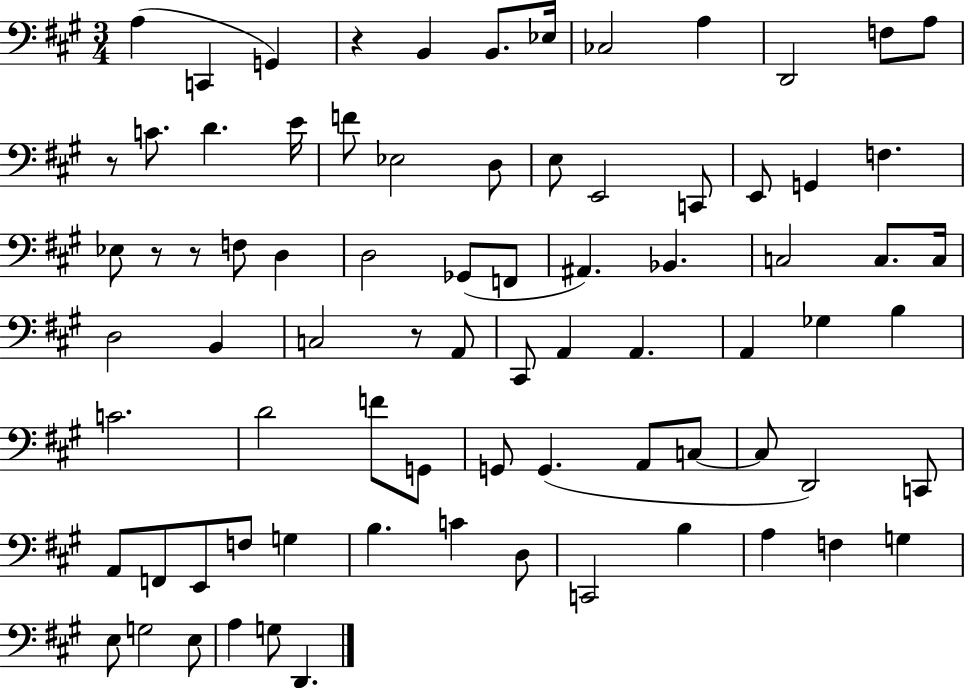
A3/q C2/q G2/q R/q B2/q B2/e. Eb3/s Cb3/h A3/q D2/h F3/e A3/e R/e C4/e. D4/q. E4/s F4/e Eb3/h D3/e E3/e E2/h C2/e E2/e G2/q F3/q. Eb3/e R/e R/e F3/e D3/q D3/h Gb2/e F2/e A#2/q. Bb2/q. C3/h C3/e. C3/s D3/h B2/q C3/h R/e A2/e C#2/e A2/q A2/q. A2/q Gb3/q B3/q C4/h. D4/h F4/e G2/e G2/e G2/q. A2/e C3/e C3/e D2/h C2/e A2/e F2/e E2/e F3/e G3/q B3/q. C4/q D3/e C2/h B3/q A3/q F3/q G3/q E3/e G3/h E3/e A3/q G3/e D2/q.